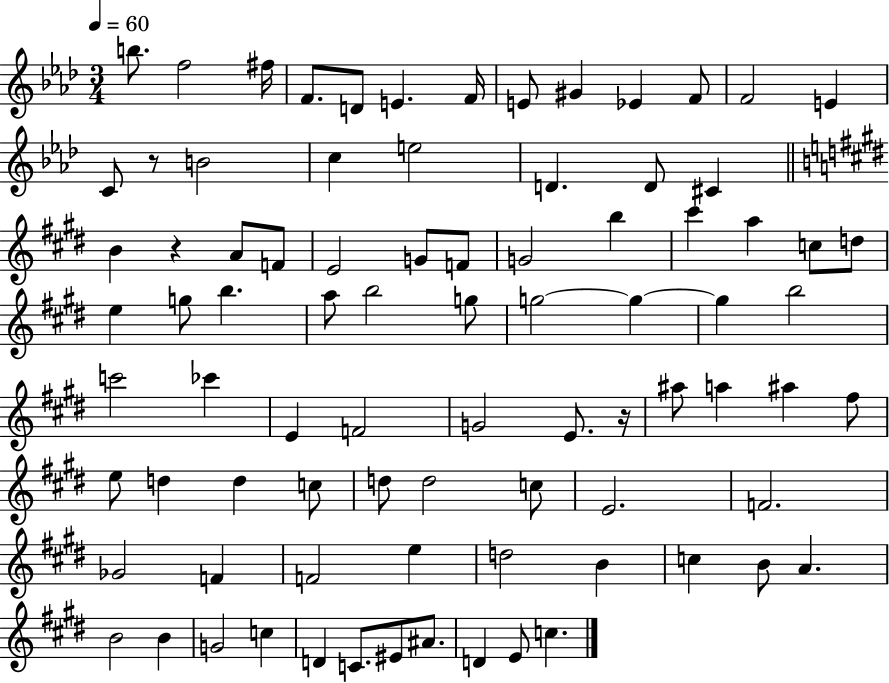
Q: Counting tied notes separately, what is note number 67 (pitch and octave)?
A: B4